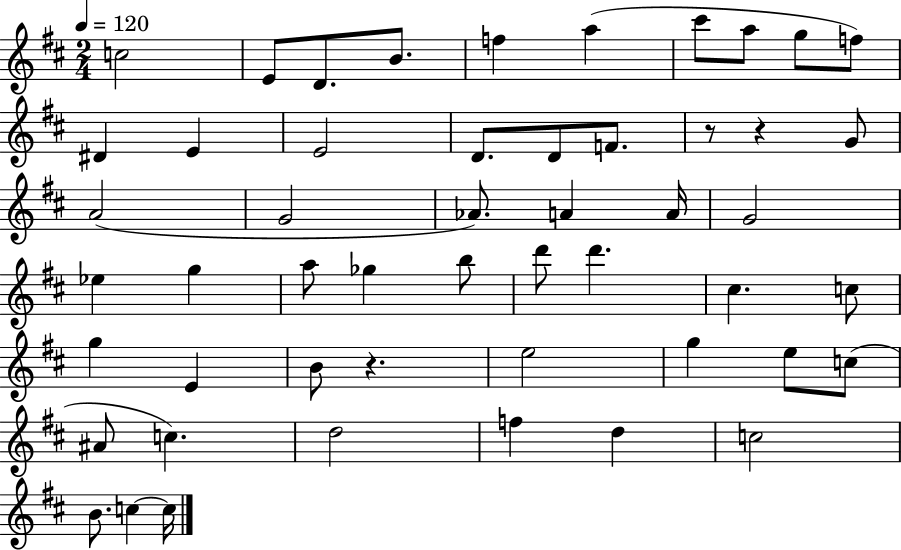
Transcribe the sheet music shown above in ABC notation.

X:1
T:
M:2/4
L:1/8
Q:1/4=120
K:D
=c4 | E D3/2 B3/2 | =f2 (a2 | c' a g =f) |
^D2 E2 | E4 | D3/2 D =F3/2 | z z2 G |
(A4 | G4 | _A3/2) =A2 =A/2 | G4 |
_e2 g2 | a _g2 b | d' d'3 | c3 =c |
g2 E2 | B z3 | e4 | g2 e (=c |
^A =c3) | d4 | =f2 d2 | =c4 |
B3/2 =c2- =c/2 |]